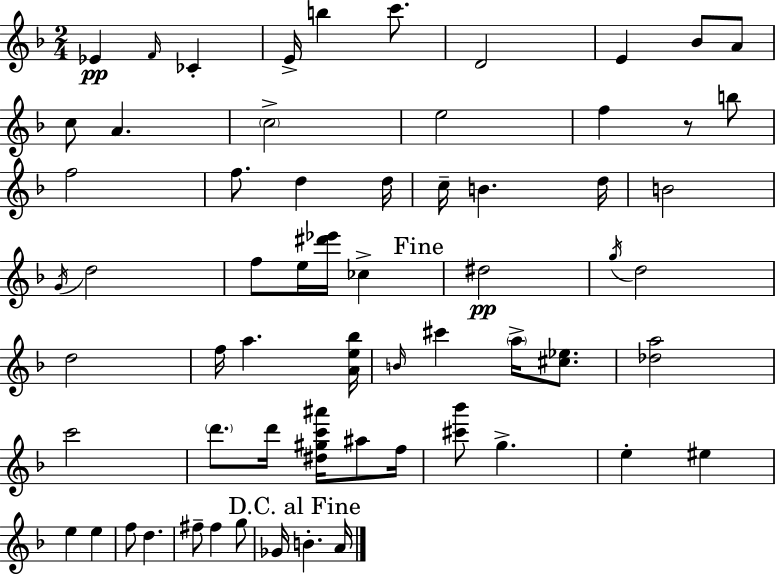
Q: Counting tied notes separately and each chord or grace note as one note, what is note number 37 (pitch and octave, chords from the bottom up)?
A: [A4,E5,Bb5]